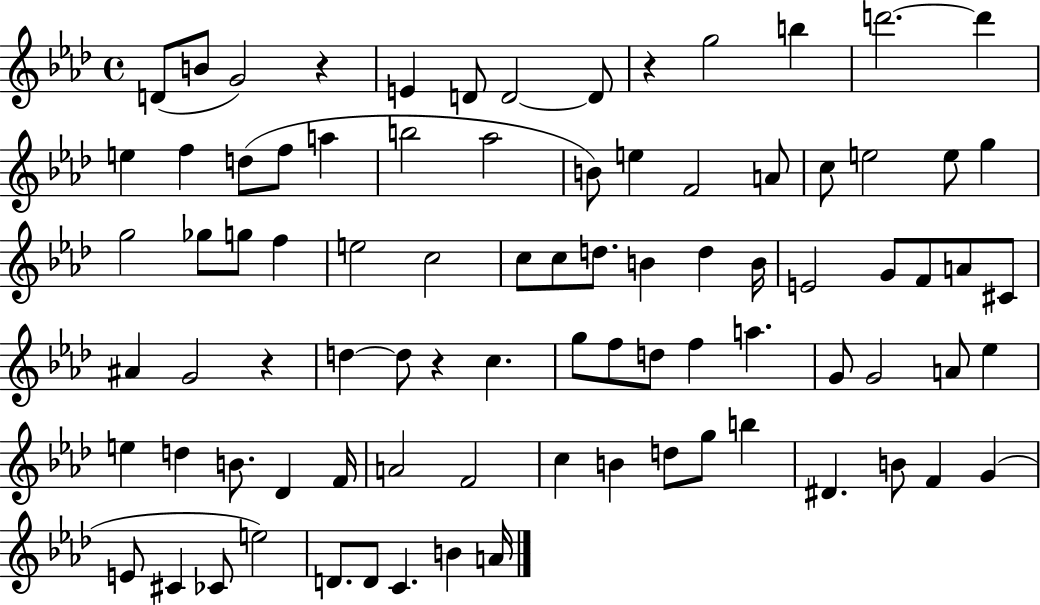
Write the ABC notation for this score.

X:1
T:
M:C
L:1/8
K:Ab
(=D =B G4) z2 | =E2 =D =D4- =D | z2 g4 =b2 | =d'6- =d'2 |
=e2 f2 (=d f =a2 | =b4 a4 | =B) =e2 F4 =A | c =e4 =e g2 |
g4 _g =g f2 | =e4 c4 | c c =d3/2 =B2 =d2 =B/2 | =E4 G F =A ^C |
^A2 G4 z2 | =d2- =d z2 c3 | g f =d f2 =a3 | G G4 =A e2 |
=e2 =d2 =B3/2 _D2 F/2 | =A4 F4 | c2 =B2 =d g =b2 | ^D3 =B F2 (G2 |
=E ^C2 _C =e4) | =D3/2 =D C3 =B2 =A/2 |]